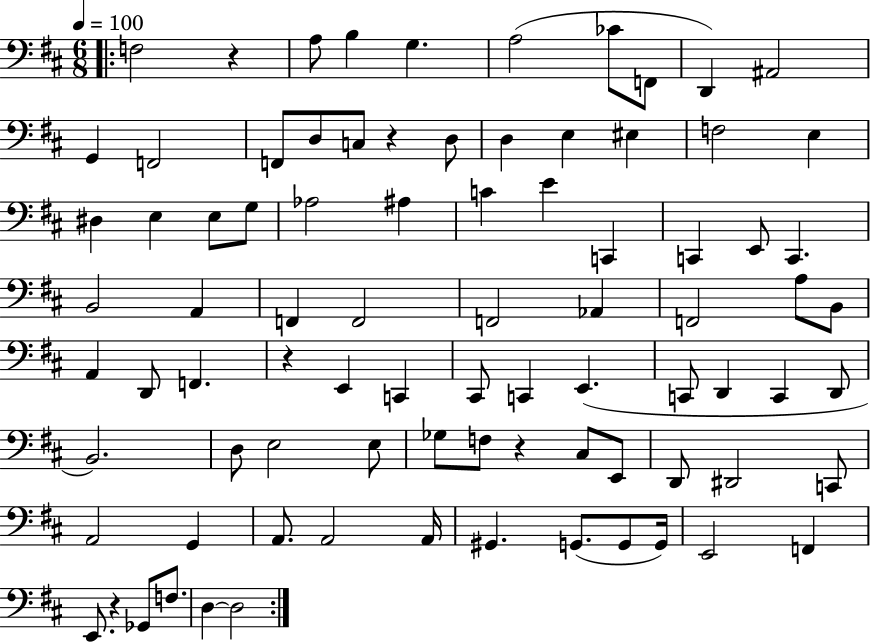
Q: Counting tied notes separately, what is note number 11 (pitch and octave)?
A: F2